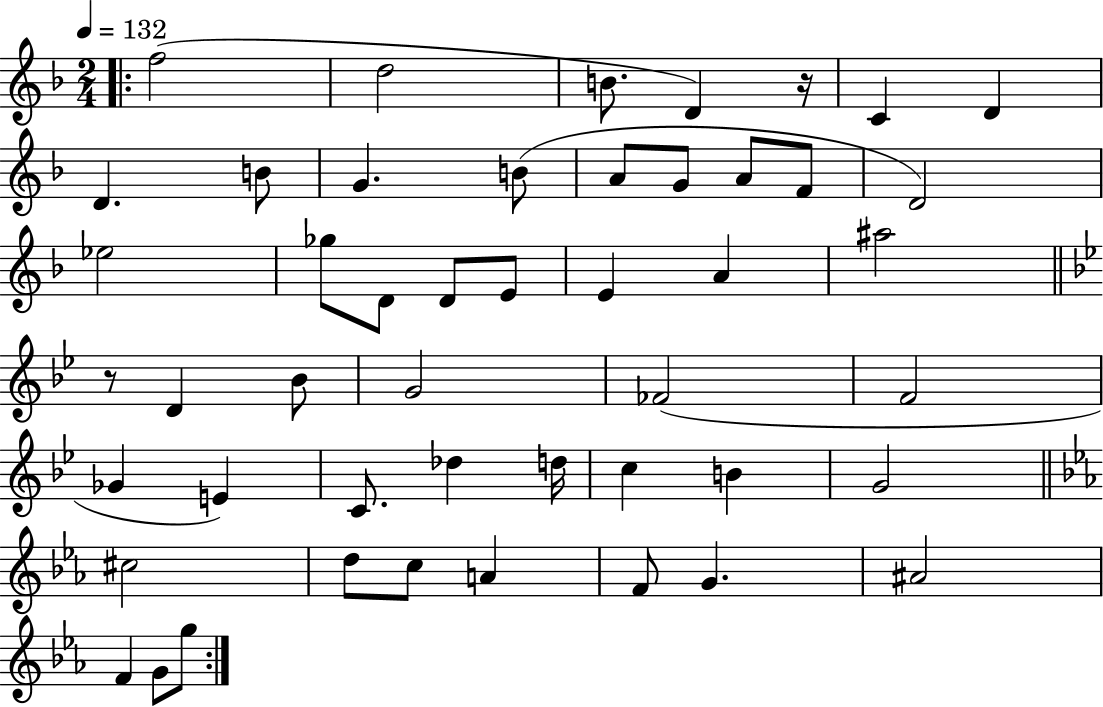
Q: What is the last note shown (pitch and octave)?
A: G5